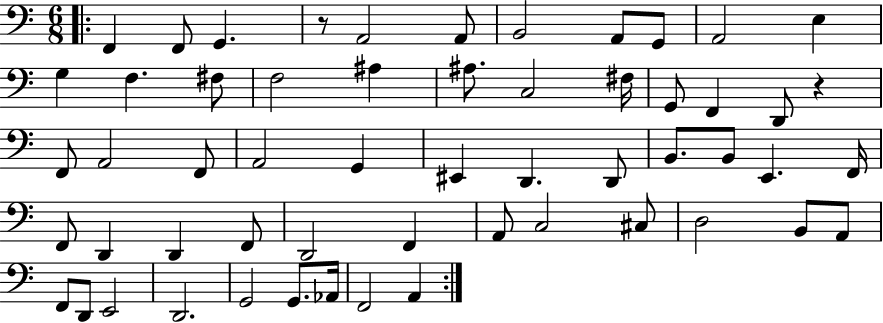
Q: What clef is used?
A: bass